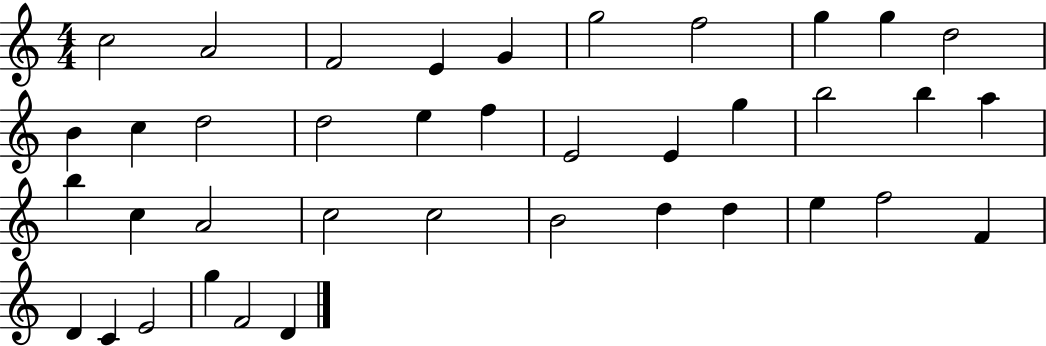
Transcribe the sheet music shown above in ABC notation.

X:1
T:
M:4/4
L:1/8
K:C
c4 A4 | F4 E2 G2 | g4 f4 | g2 g2 d4 |
B2 c2 d4 | d4 e2 f2 | E4 E2 g2 | b4 b2 a2 |
b2 c2 A4 | c4 c4 | B4 d2 d2 | e2 f4 F2 |
D2 C2 E4 | g2 F4 D2 |]